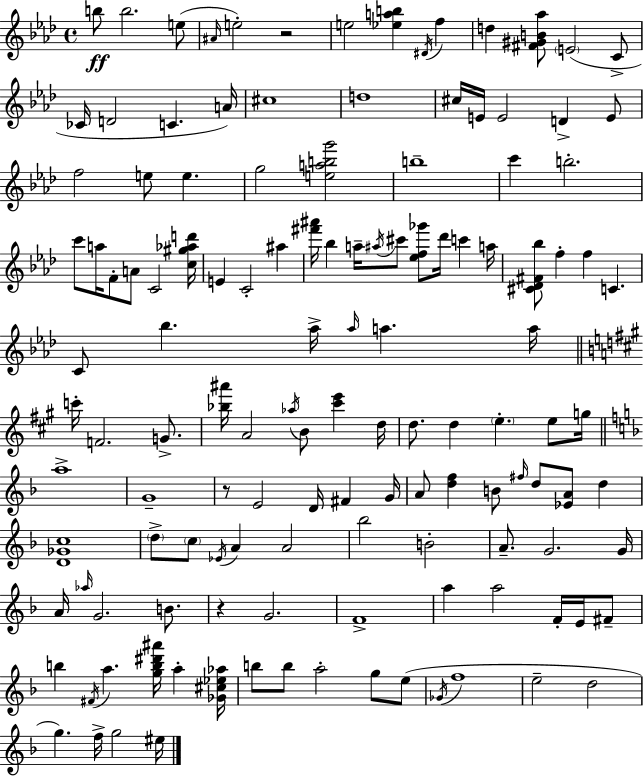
B5/e B5/h. E5/e {A#4/s} E5/h R/h E5/h [Eb5,A5,B5]/q {D#4/s} F5/q D5/q [F#4,G#4,B4,Ab5]/e E4/h C4/e Cb4/s D4/h C4/q. A4/s C#5/w D5/w C#5/s E4/s E4/h D4/q E4/e F5/h E5/e E5/q. G5/h [E5,A5,B5,G6]/h B5/w C6/q B5/h. C6/e A5/s F4/e A4/e C4/h [C5,G#5,Ab5,D6]/s E4/q C4/h A#5/q [F#6,A#6]/s Bb5/q A5/s {A#5/s} C#6/e [Eb5,F5,Gb6]/e Db6/s C6/q A5/s [C#4,Db4,F#4,Bb5]/e F5/q F5/q C4/q. C4/e Bb5/q. Ab5/s {Ab5/s} A5/q. A5/s C6/s F4/h. G4/e. [Bb5,A#6]/s A4/h {Ab5/s} B4/e [C#6,E6]/q D5/s D5/e. D5/q E5/q. E5/e G5/s A5/w G4/w R/e E4/h D4/s F#4/q G4/s A4/e [D5,F5]/q B4/e {F#5/s} D5/e [Eb4,A4]/e D5/q [D4,Gb4,C5]/w D5/e C5/e {Eb4/s} A4/q A4/h Bb5/h B4/h A4/e. G4/h. G4/s A4/s {Ab5/s} G4/h. B4/e. R/q G4/h. F4/w A5/q A5/h F4/s E4/s F#4/e B5/q {F#4/s} A5/q. [G5,B5,D#6,A#6]/s A5/q [Gb4,C#5,Eb5,Ab5]/s B5/e B5/e A5/h G5/e E5/e {Gb4/s} F5/w E5/h D5/h G5/q. F5/s G5/h E#5/s